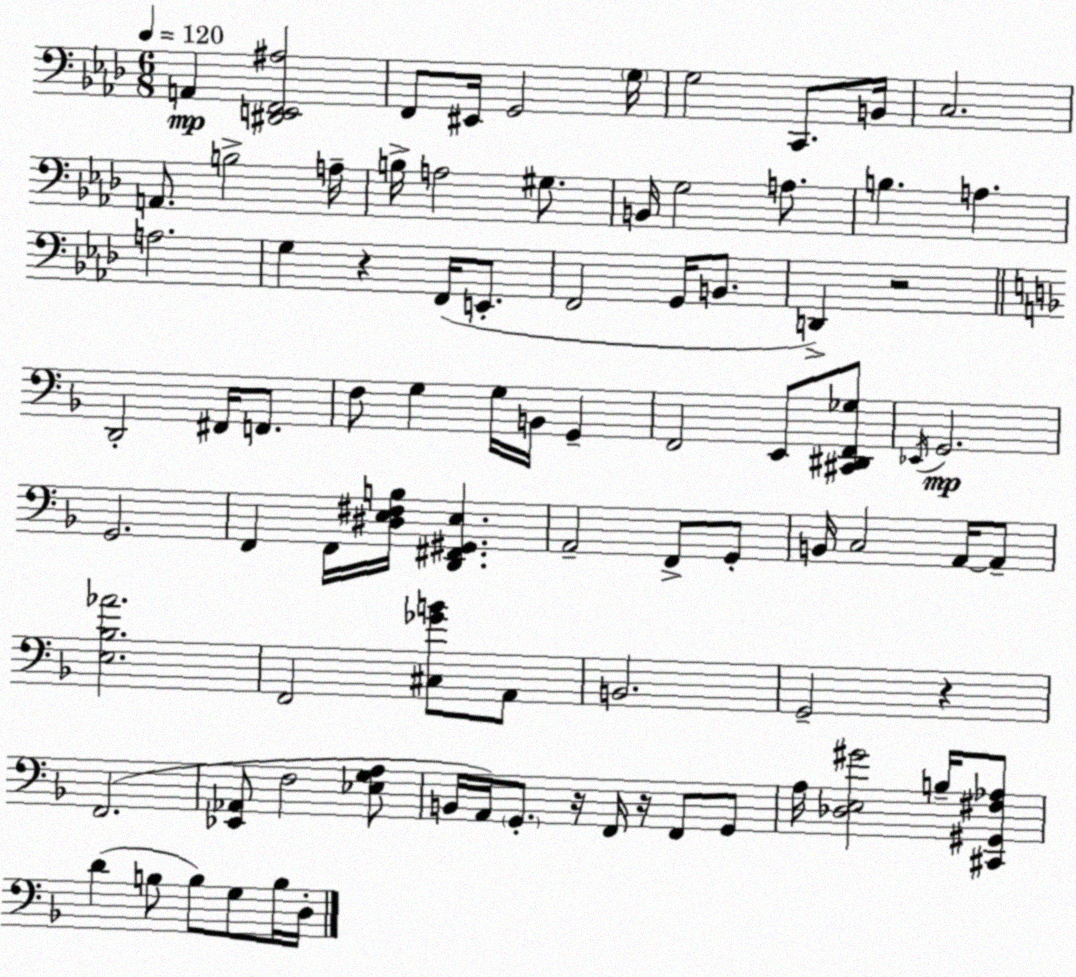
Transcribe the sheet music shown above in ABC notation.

X:1
T:
M:6/8
L:1/8
Q:1/4=120
K:Ab clef=bass
!mp!=A,,2 [^D,,=E,,F,,^A,]4 | F,, ^E,,/2 G,,4 G,/2 | G,4 C,,3/2 =B,,/2 | C,6 |
=A,,3/2 !accent!=B,4 !tenuto!=A,/2 | !accent!=B,/2 =A,4 ^G,3/2 | =B,,/2 G,4 =A,3/2 | =B,3 =A,3 |
=A,6 | G,2 z2 (F,,/2 .=E,,3/2 | F,,4 G,,/2 =B,,3/2 | !accent!=D,,2) z4 ||
K:F clef=bass
.D,,4 ^F,,/2 =F,,3/2 | F, G,2 G,/2 =B,,/2 !tenuto!G,,2 | F,,4 E,, [^C,,^D,,F,,_G,] | {/_E,,/2} !mp!G,,6 |
G,,6 | F,,2 F,,/2 [^D,E,^F,=B,]/2 [=D,,^F,,^G,,E,]3 | !tenuto!A,,4 !accent!F,, .G,, | =B,,/2 C,4 A,,/2- !tenuto!A,, |
[E,B,_A]6 | F,,4 [^C,_G=B] A,, | =B,,6 | !tenuto!G,,4 z2 |
(F,,6 | [_E,,_A,,] F,4 [_E,G,=A,] | =B,,/2 A,,/2) .G,,3/2 z/2 F,,/2 z/2 F,, G,, | A,/2 [_D,E,^G]4 !tenuto!=B,/2 [^C,,^G,,^F,_A,] |
(D2 =B, =B,) G, =B,/2 .D,/2 |]